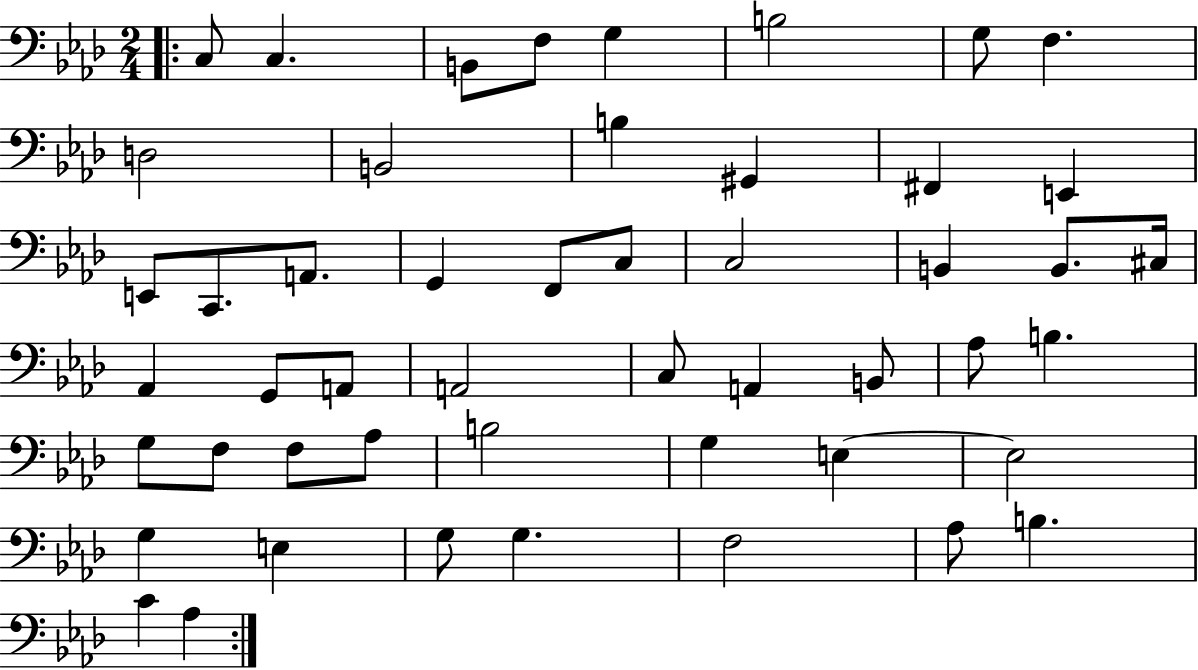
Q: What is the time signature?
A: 2/4